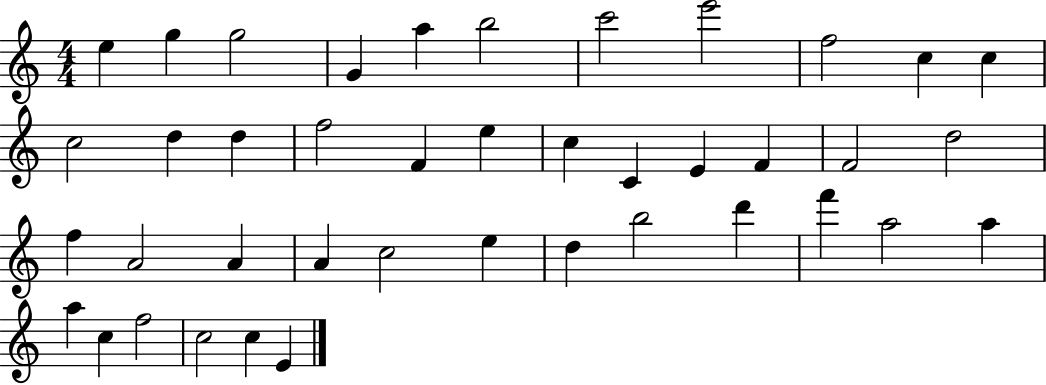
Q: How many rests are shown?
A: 0